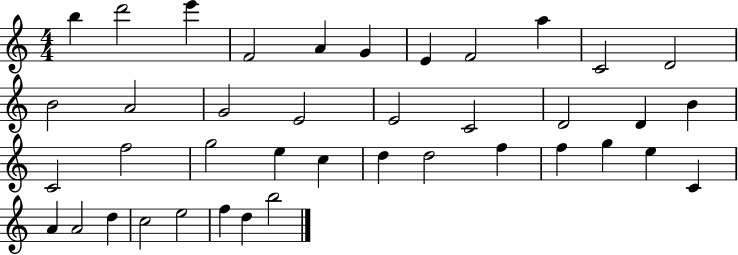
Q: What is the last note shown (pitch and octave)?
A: B5